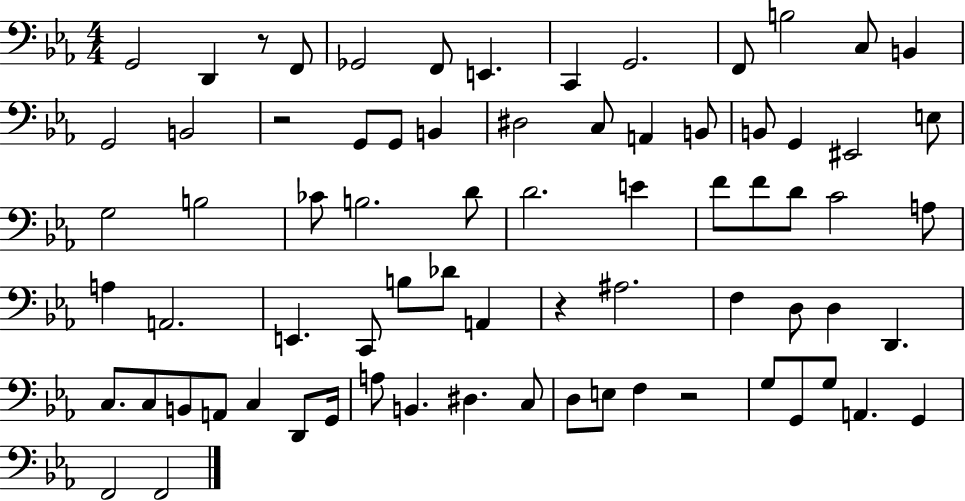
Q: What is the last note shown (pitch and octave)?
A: F2